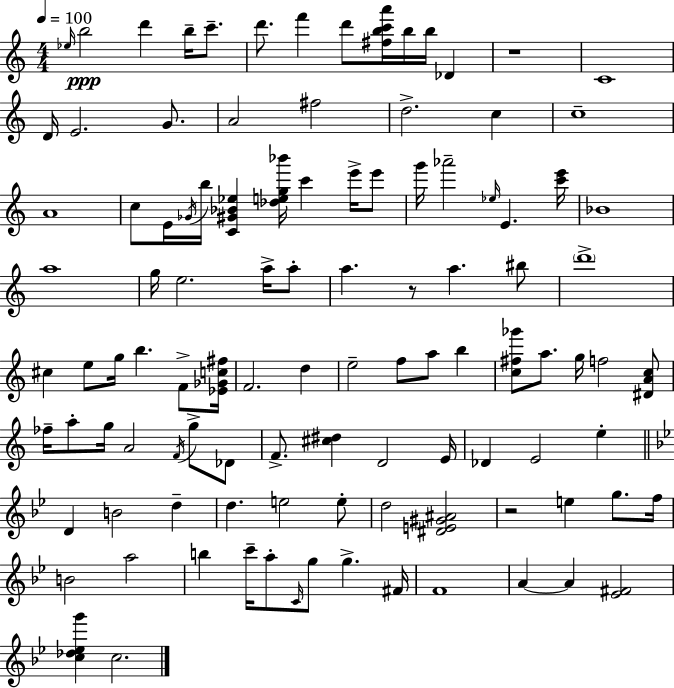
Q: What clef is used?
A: treble